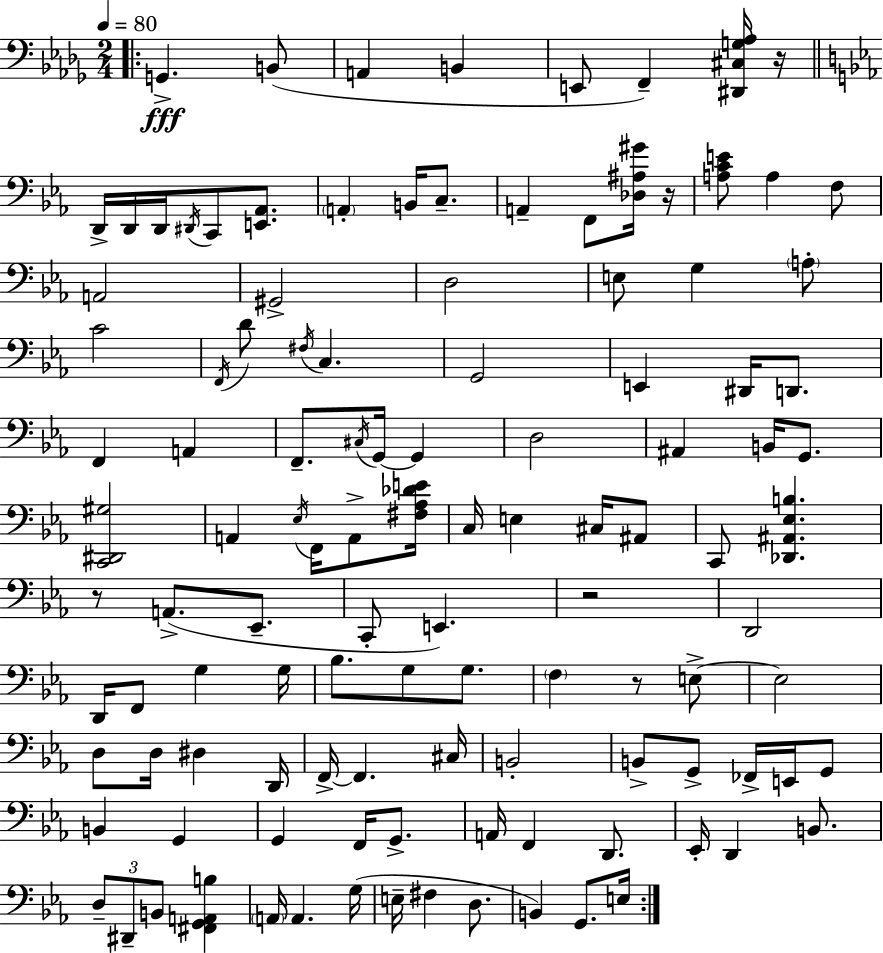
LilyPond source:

{
  \clef bass
  \numericTimeSignature
  \time 2/4
  \key bes \minor
  \tempo 4 = 80
  \repeat volta 2 { \bar ".|:" g,4.->\fff b,8( | a,4 b,4 | e,8 f,4--) <dis, cis g aes>16 r16 | \bar "||" \break \key ees \major d,16-> d,16 d,16 \acciaccatura { dis,16 } c,8 <e, aes,>8. | \parenthesize a,4-. b,16 c8.-- | a,4-- f,8 <des ais gis'>16 r16 | <a c' e'>8 a4 f8 | \break a,2 | gis,2-> | d2 | e8 g4 \parenthesize a8-. | \break c'2 | \acciaccatura { f,16 } d'8 \acciaccatura { fis16 } c4. | g,2 | e,4 dis,16 d,8. | \break f,4 a,4 | f,8.-- \acciaccatura { cis16 } g,16~ g,4 | d2 | ais,4 b,16 g,8. | \break <c, dis, gis>2 | a,4 \acciaccatura { ees16 } f,16 a,8-> <fis aes des' e'>16 | c16 e4 cis16 ais,8 | c,8 <des, ais, ees b>4. | \break r8 a,8.->( ees,8.-- | c,8-. e,4.) | r2 | d,2 | \break d,16 f,8 g4 g16 | bes8. g8 g8. | \parenthesize f4 r8 e8->~ | e2 | \break d8 d16 dis4 d,16 | f,16->~ f,4. cis16 | b,2-. | b,8-> g,8-> fes,16-> e,16 g,8 | \break b,4 g,4 | g,4 f,16 g,8.-> | a,16 f,4 d,8. | ees,16-. d,4 b,8. | \break \tuplet 3/2 { d8-- dis,8-- b,8 } <fis, g, a, b>4 | \parenthesize a,16 a,4. g16( | e16-- fis4 d8. | b,4) g,8. e16 | \break }
}